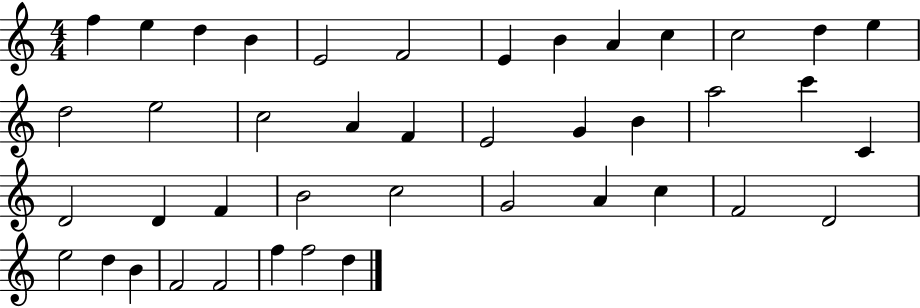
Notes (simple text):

F5/q E5/q D5/q B4/q E4/h F4/h E4/q B4/q A4/q C5/q C5/h D5/q E5/q D5/h E5/h C5/h A4/q F4/q E4/h G4/q B4/q A5/h C6/q C4/q D4/h D4/q F4/q B4/h C5/h G4/h A4/q C5/q F4/h D4/h E5/h D5/q B4/q F4/h F4/h F5/q F5/h D5/q